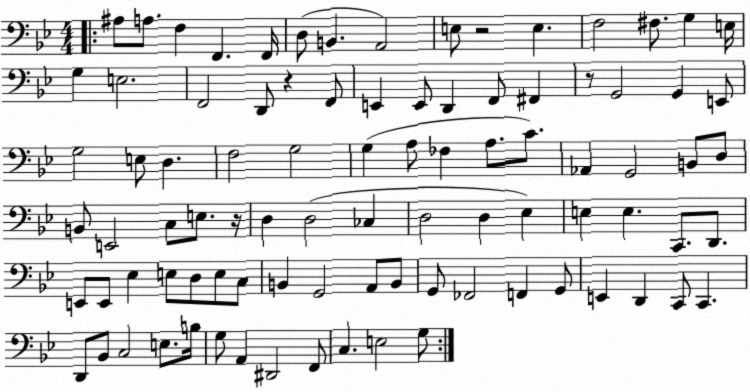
X:1
T:
M:4/4
L:1/8
K:Bb clef=bass
|: ^A, =A,3/2 F,2 F,,3 F,,/2 | (D, =B,,3 A,,4) | =E, z4 =E,3 | F,4 ^F,3/2 G,2 =E,/2 |
G,2 =E,6 | F,,4 D,, z2 F,, | =E,,2 =E,, D,,2 F,, ^F,,2 | z G,,4 G,,2 =E,, |
G,4 =E, D,3 | F,4 G,4 | (G,2 A, _F,2 A,3/2 C3/2) | _A,,2 G,,4 =B,, D, |
=B,, =E,,4 C, =E,3/2 z/2 | D,2 (D,4 _C,2 | D,4 D,2 E,2) | =E,2 =E,3 C,,3/2 D,,3/2 |
=E,, =E,, _E,2 =E, D, =E, C, | =B,,2 G,,4 A,, =B,, | G,, _F,,4 =F,,2 G,, | =E,,2 D,,2 C,, C,,3 |
D,, B,, C,4 =E,3/2 =B,/2 | G, A,,2 ^D,,4 F,, | C,3 =E,4 G, :|